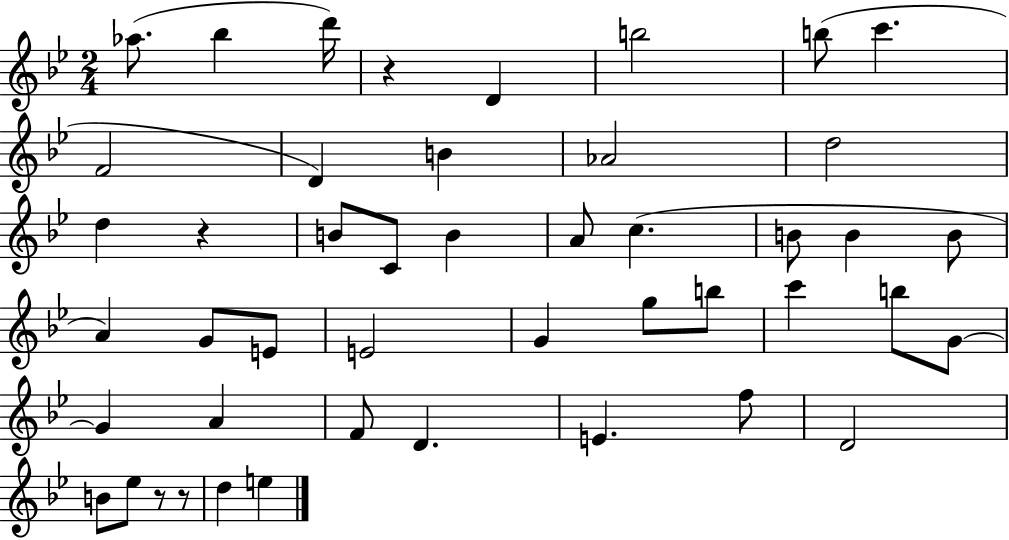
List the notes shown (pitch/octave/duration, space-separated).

Ab5/e. Bb5/q D6/s R/q D4/q B5/h B5/e C6/q. F4/h D4/q B4/q Ab4/h D5/h D5/q R/q B4/e C4/e B4/q A4/e C5/q. B4/e B4/q B4/e A4/q G4/e E4/e E4/h G4/q G5/e B5/e C6/q B5/e G4/e G4/q A4/q F4/e D4/q. E4/q. F5/e D4/h B4/e Eb5/e R/e R/e D5/q E5/q